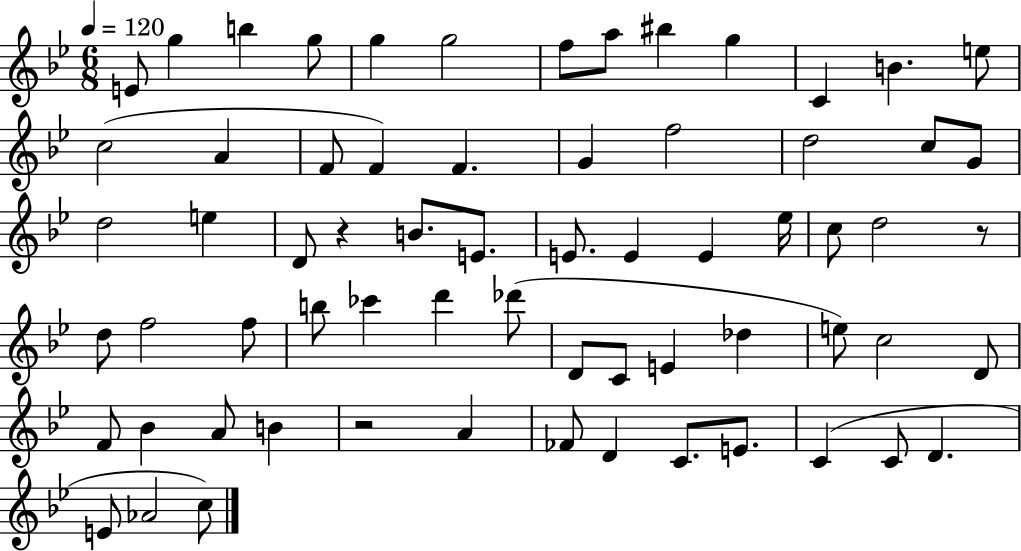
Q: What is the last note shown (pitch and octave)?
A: C5